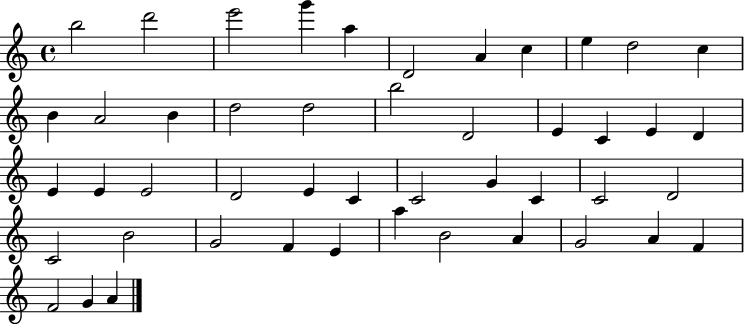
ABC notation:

X:1
T:
M:C
L:1/8
K:C
b4 d'4 | e'4 g'2 a2 | D4 A2 c2 | e2 d4 c2 |
B2 A4 B2 | d4 d4 | b4 D4 | E2 C2 E2 D2 |
E2 E2 E4 | D4 E2 C2 | C4 G2 C2 | C4 D4 |
C4 B4 | G4 F2 E2 | a2 B4 A2 | G4 A2 F2 |
F4 G2 A2 |]